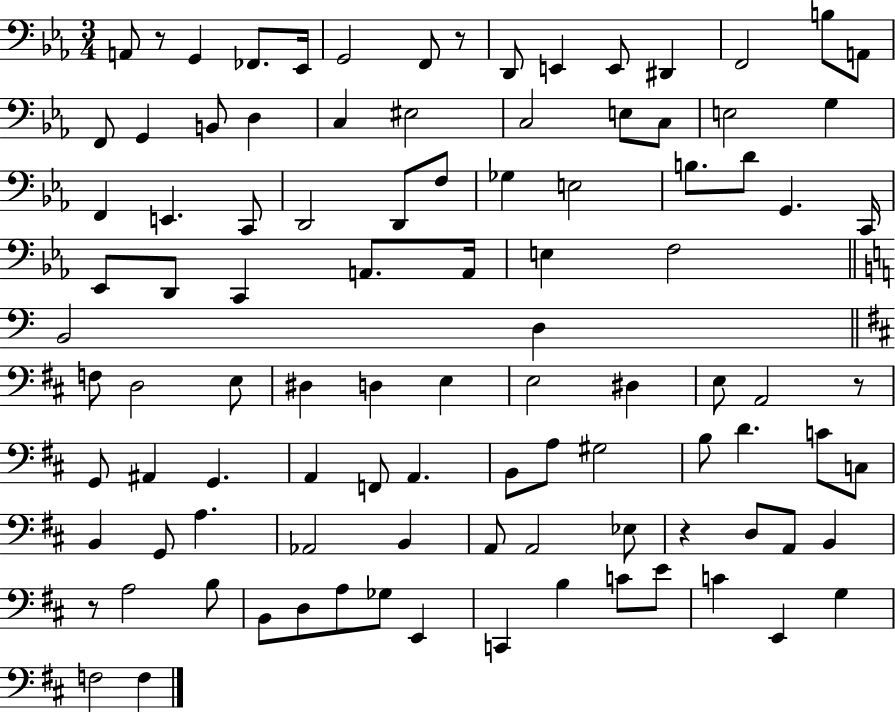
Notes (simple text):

A2/e R/e G2/q Fb2/e. Eb2/s G2/h F2/e R/e D2/e E2/q E2/e D#2/q F2/h B3/e A2/e F2/e G2/q B2/e D3/q C3/q E#3/h C3/h E3/e C3/e E3/h G3/q F2/q E2/q. C2/e D2/h D2/e F3/e Gb3/q E3/h B3/e. D4/e G2/q. C2/s Eb2/e D2/e C2/q A2/e. A2/s E3/q F3/h B2/h D3/q F3/e D3/h E3/e D#3/q D3/q E3/q E3/h D#3/q E3/e A2/h R/e G2/e A#2/q G2/q. A2/q F2/e A2/q. B2/e A3/e G#3/h B3/e D4/q. C4/e C3/e B2/q G2/e A3/q. Ab2/h B2/q A2/e A2/h Eb3/e R/q D3/e A2/e B2/q R/e A3/h B3/e B2/e D3/e A3/e Gb3/e E2/q C2/q B3/q C4/e E4/e C4/q E2/q G3/q F3/h F3/q